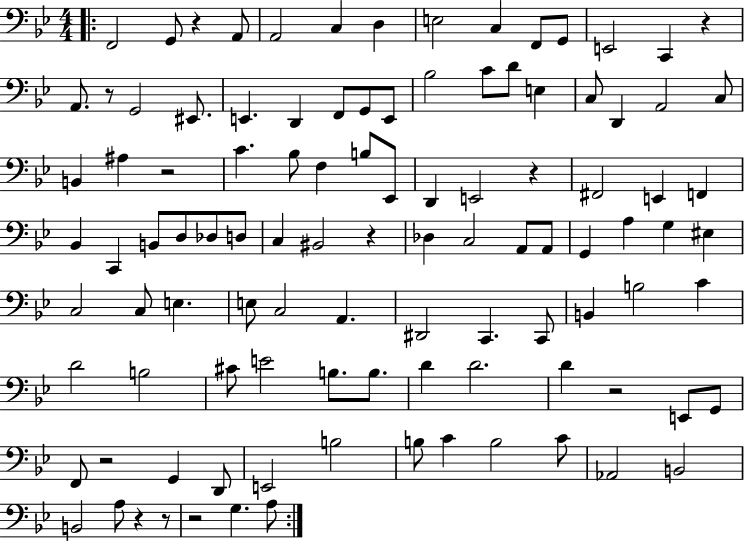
F2/h G2/e R/q A2/e A2/h C3/q D3/q E3/h C3/q F2/e G2/e E2/h C2/q R/q A2/e. R/e G2/h E#2/e. E2/q. D2/q F2/e G2/e E2/e Bb3/h C4/e D4/e E3/q C3/e D2/q A2/h C3/e B2/q A#3/q R/h C4/q. Bb3/e F3/q B3/e Eb2/e D2/q E2/h R/q F#2/h E2/q F2/q Bb2/q C2/q B2/e D3/e Db3/e D3/e C3/q B#2/h R/q Db3/q C3/h A2/e A2/e G2/q A3/q G3/q E#3/q C3/h C3/e E3/q. E3/e C3/h A2/q. D#2/h C2/q. C2/e B2/q B3/h C4/q D4/h B3/h C#4/e E4/h B3/e. B3/e. D4/q D4/h. D4/q R/h E2/e G2/e F2/e R/h G2/q D2/e E2/h B3/h B3/e C4/q B3/h C4/e Ab2/h B2/h B2/h A3/e R/q R/e R/h G3/q. A3/e